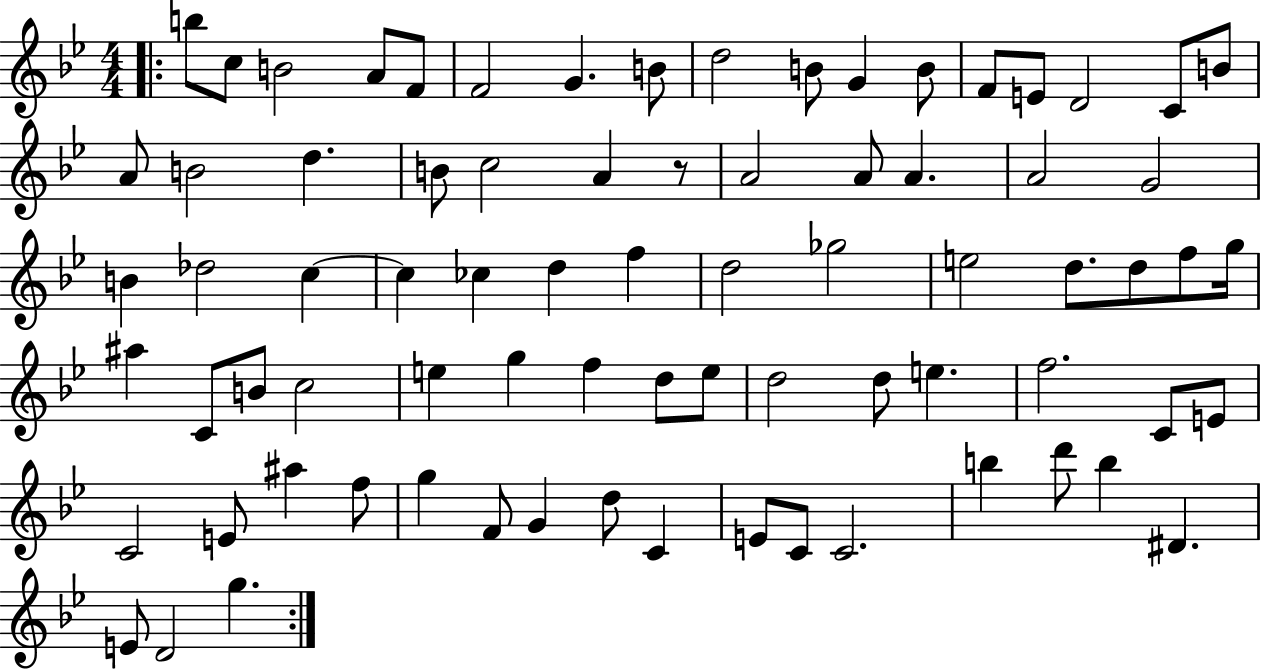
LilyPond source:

{
  \clef treble
  \numericTimeSignature
  \time 4/4
  \key bes \major
  \repeat volta 2 { \bar ".|:" b''8 c''8 b'2 a'8 f'8 | f'2 g'4. b'8 | d''2 b'8 g'4 b'8 | f'8 e'8 d'2 c'8 b'8 | \break a'8 b'2 d''4. | b'8 c''2 a'4 r8 | a'2 a'8 a'4. | a'2 g'2 | \break b'4 des''2 c''4~ | c''4 ces''4 d''4 f''4 | d''2 ges''2 | e''2 d''8. d''8 f''8 g''16 | \break ais''4 c'8 b'8 c''2 | e''4 g''4 f''4 d''8 e''8 | d''2 d''8 e''4. | f''2. c'8 e'8 | \break c'2 e'8 ais''4 f''8 | g''4 f'8 g'4 d''8 c'4 | e'8 c'8 c'2. | b''4 d'''8 b''4 dis'4. | \break e'8 d'2 g''4. | }
}